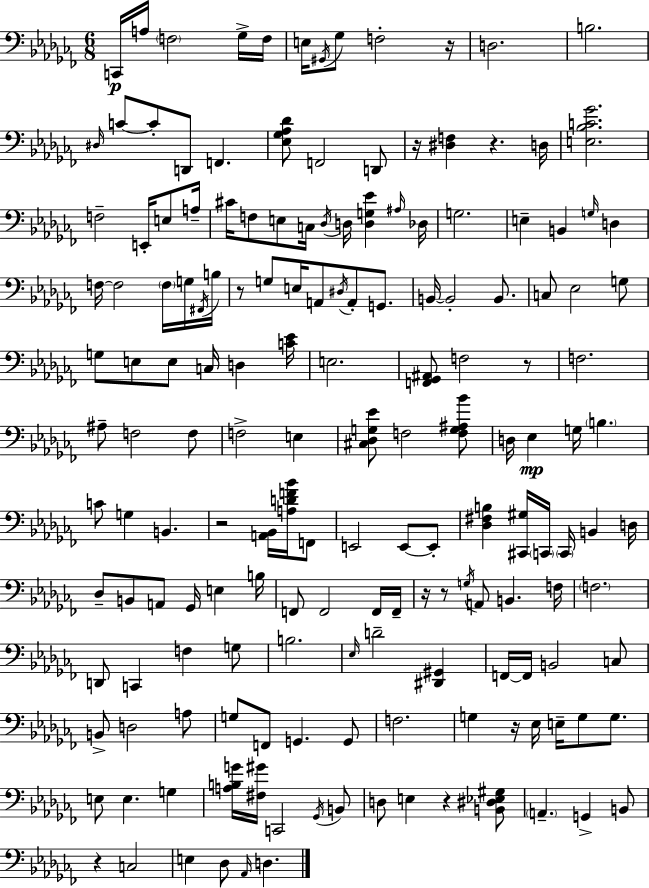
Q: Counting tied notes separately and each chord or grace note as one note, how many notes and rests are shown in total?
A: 165